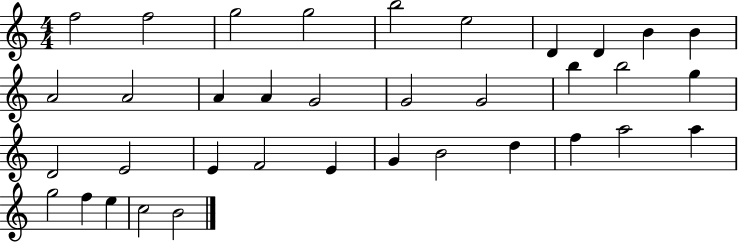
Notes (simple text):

F5/h F5/h G5/h G5/h B5/h E5/h D4/q D4/q B4/q B4/q A4/h A4/h A4/q A4/q G4/h G4/h G4/h B5/q B5/h G5/q D4/h E4/h E4/q F4/h E4/q G4/q B4/h D5/q F5/q A5/h A5/q G5/h F5/q E5/q C5/h B4/h